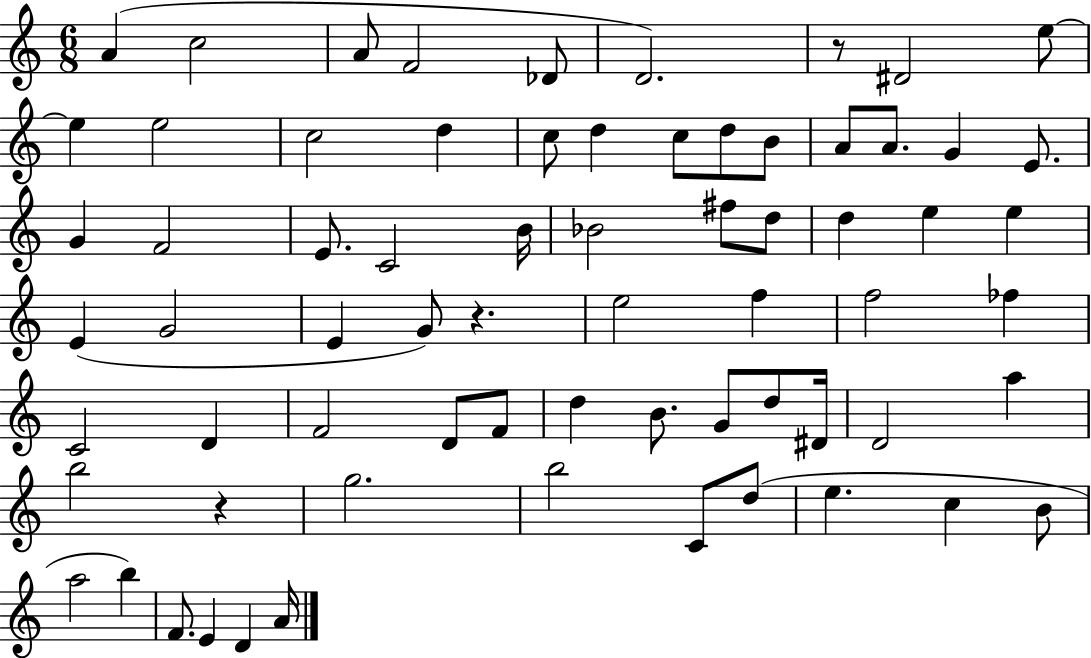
X:1
T:
M:6/8
L:1/8
K:C
(A2 c4 | A F4 _D | D6) | z ^D4 e- |
e2 e4 | c4 d2 | c d2 c d B | A A3/2 G2 E3/2 |
G2 F4 | E3/2 C4 B/2 | _B4 ^f d | d2 e2 e2 |
(E2 G4 | E2 G) z3 | e4 f2 | f4 _f2 |
C4 D2 | F4 D F | d2 B3/2 G d ^D/2 | D4 a2 |
b4 z2 | g6 | b4 C (d | e3 c2 B |
a4 b2) | F3/2 E2 D2 A/2 |]